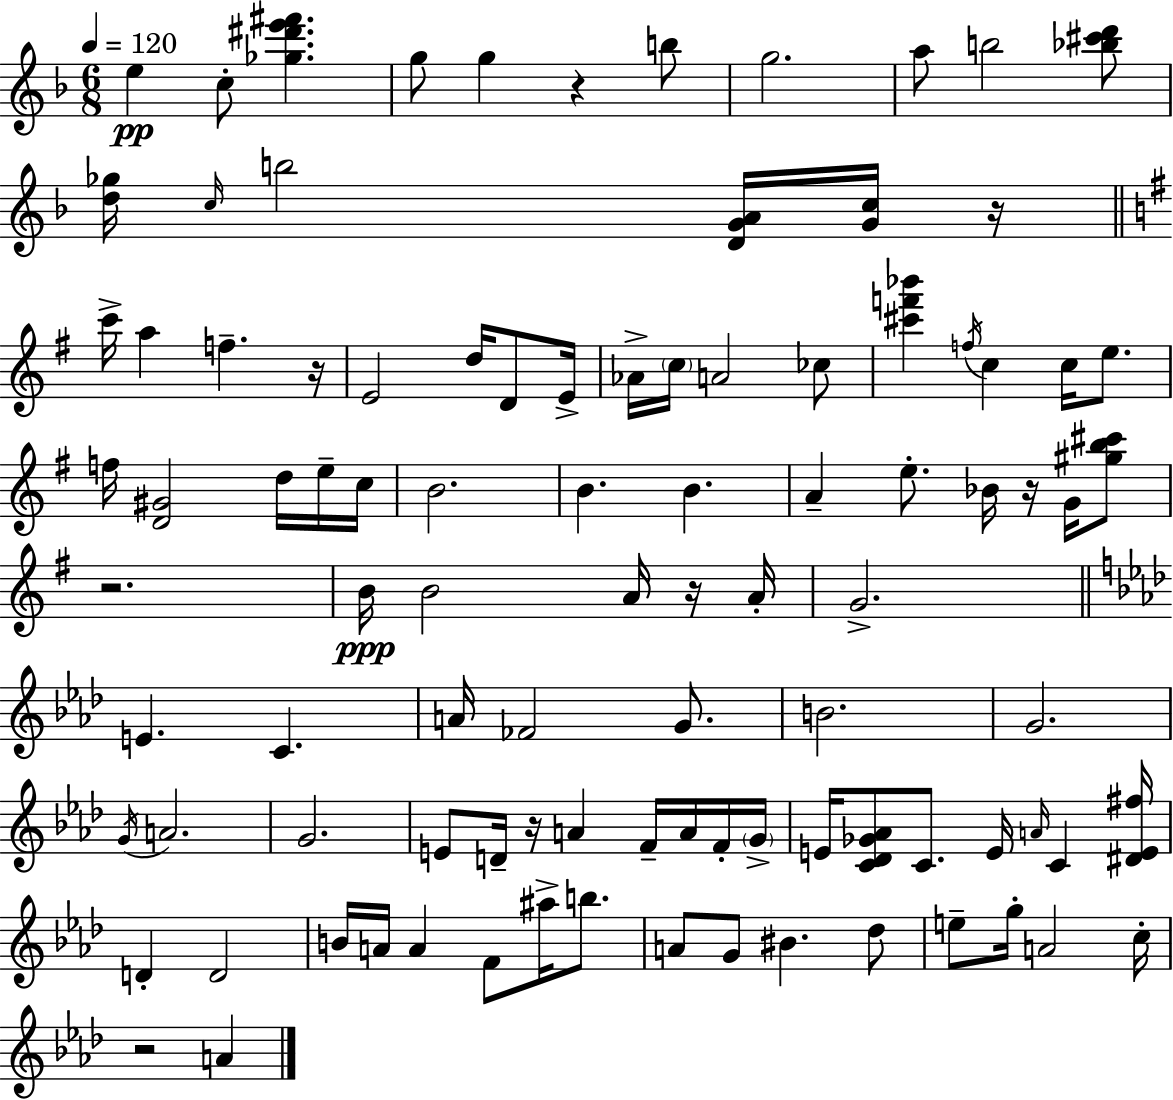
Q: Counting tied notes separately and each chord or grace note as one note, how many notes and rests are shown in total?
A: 98